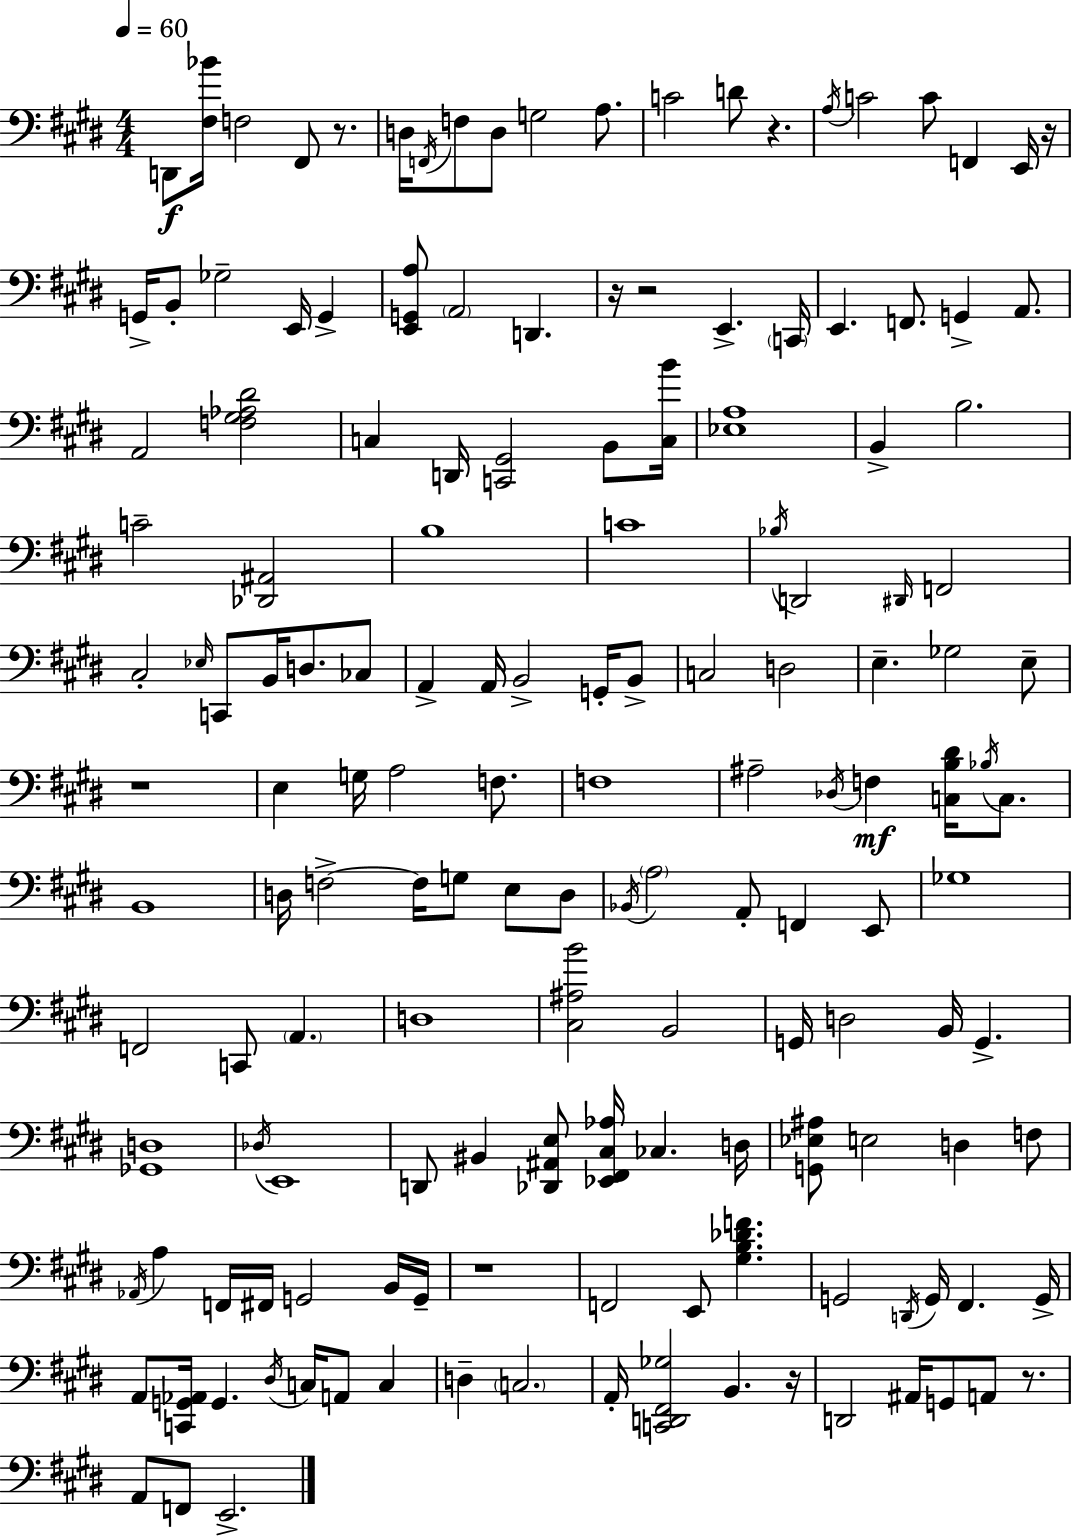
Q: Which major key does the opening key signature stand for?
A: E major